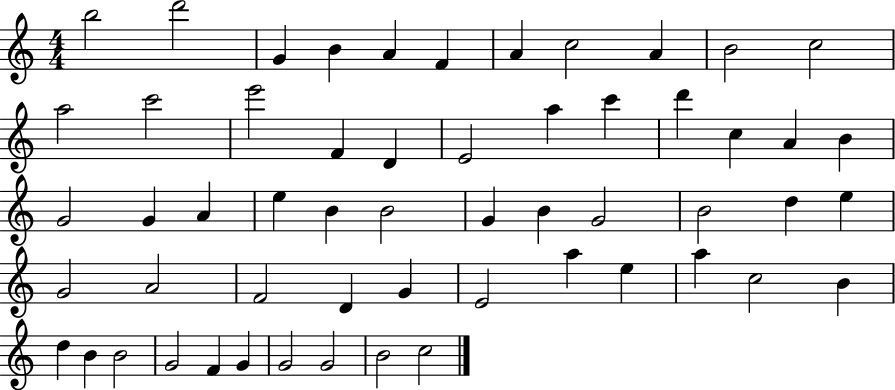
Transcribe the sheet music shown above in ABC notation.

X:1
T:
M:4/4
L:1/8
K:C
b4 d'4 | G2 B2 A2 F2 | A2 c4 A2 | B4 c4 |
a4 c'4 | e'4 F2 D2 | E4 a2 c'2 | d'2 c2 A2 B2 |
G4 G2 A2 | e2 B2 B4 | G2 B2 G4 | B4 d2 e2 |
G4 A4 | F4 D2 G2 | E4 a2 e2 | a2 c4 B2 |
d2 B2 B4 | G4 F2 G2 | G4 G4 | B4 c4 |]